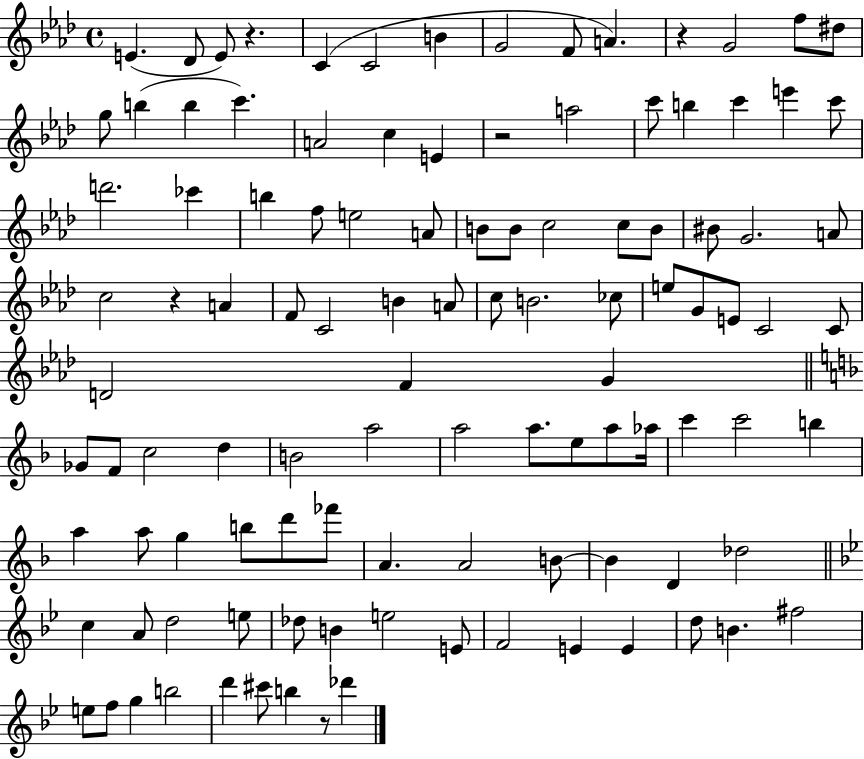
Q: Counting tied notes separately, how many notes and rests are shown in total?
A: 109